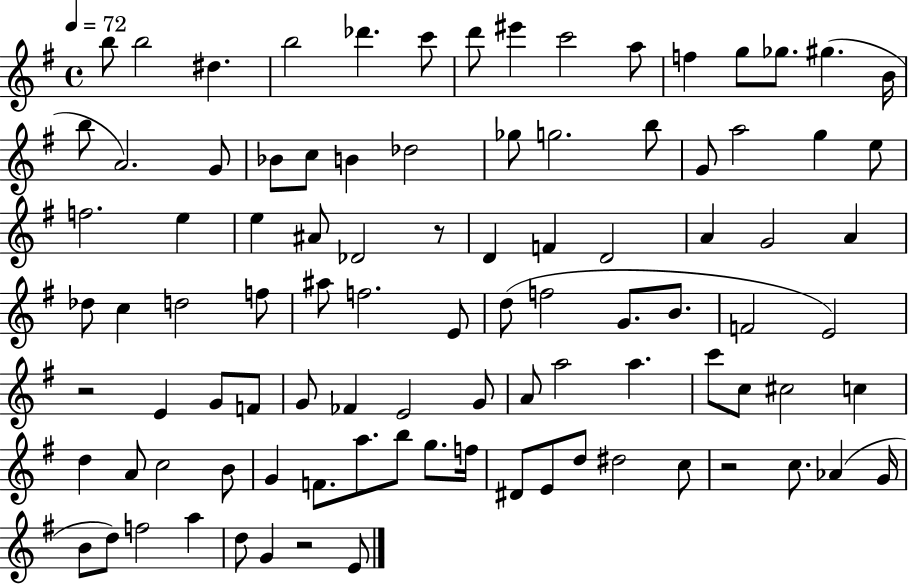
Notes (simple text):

B5/e B5/h D#5/q. B5/h Db6/q. C6/e D6/e E#6/q C6/h A5/e F5/q G5/e Gb5/e. G#5/q. B4/s B5/e A4/h. G4/e Bb4/e C5/e B4/q Db5/h Gb5/e G5/h. B5/e G4/e A5/h G5/q E5/e F5/h. E5/q E5/q A#4/e Db4/h R/e D4/q F4/q D4/h A4/q G4/h A4/q Db5/e C5/q D5/h F5/e A#5/e F5/h. E4/e D5/e F5/h G4/e. B4/e. F4/h E4/h R/h E4/q G4/e F4/e G4/e Fb4/q E4/h G4/e A4/e A5/h A5/q. C6/e C5/e C#5/h C5/q D5/q A4/e C5/h B4/e G4/q F4/e. A5/e. B5/e G5/e. F5/s D#4/e E4/e D5/e D#5/h C5/e R/h C5/e. Ab4/q G4/s B4/e D5/e F5/h A5/q D5/e G4/q R/h E4/e